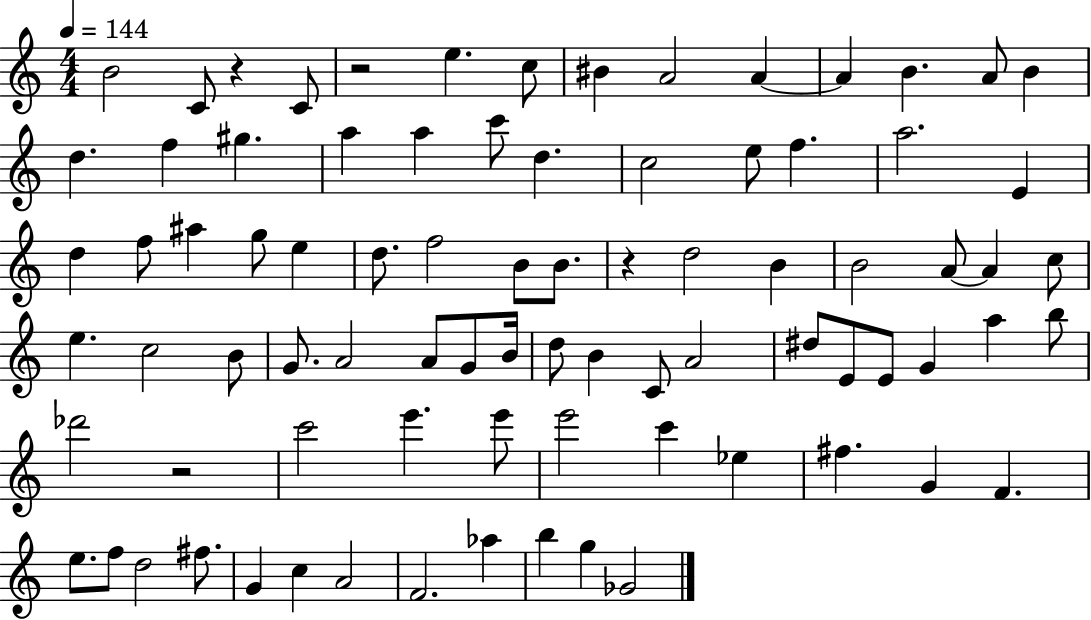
B4/h C4/e R/q C4/e R/h E5/q. C5/e B#4/q A4/h A4/q A4/q B4/q. A4/e B4/q D5/q. F5/q G#5/q. A5/q A5/q C6/e D5/q. C5/h E5/e F5/q. A5/h. E4/q D5/q F5/e A#5/q G5/e E5/q D5/e. F5/h B4/e B4/e. R/q D5/h B4/q B4/h A4/e A4/q C5/e E5/q. C5/h B4/e G4/e. A4/h A4/e G4/e B4/s D5/e B4/q C4/e A4/h D#5/e E4/e E4/e G4/q A5/q B5/e Db6/h R/h C6/h E6/q. E6/e E6/h C6/q Eb5/q F#5/q. G4/q F4/q. E5/e. F5/e D5/h F#5/e. G4/q C5/q A4/h F4/h. Ab5/q B5/q G5/q Gb4/h